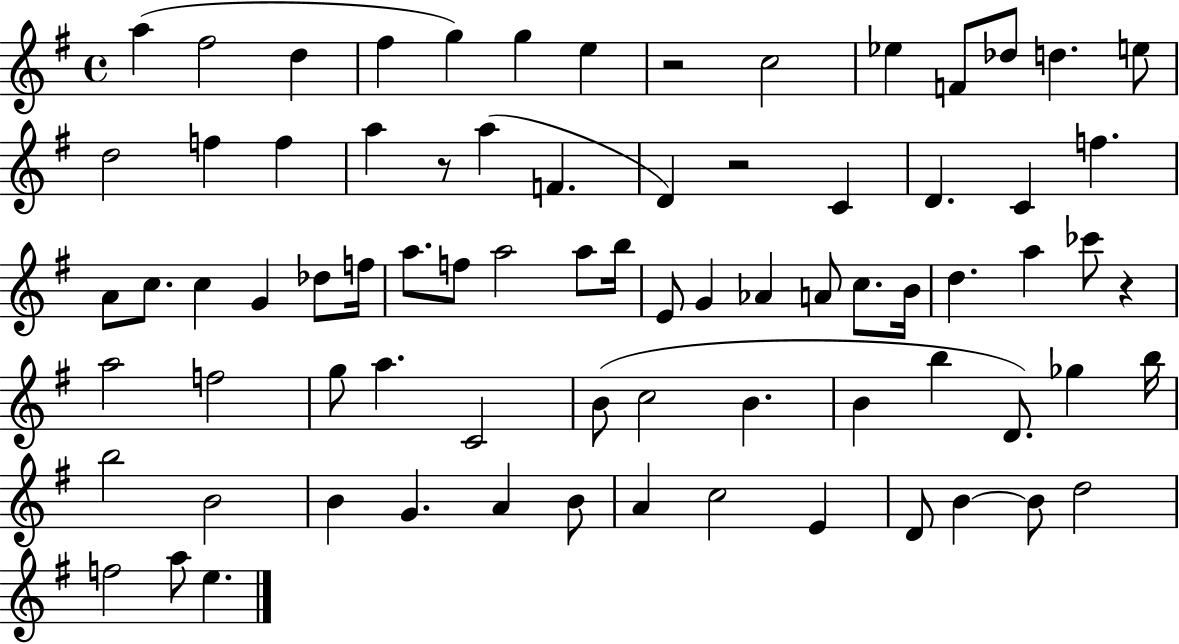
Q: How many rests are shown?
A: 4